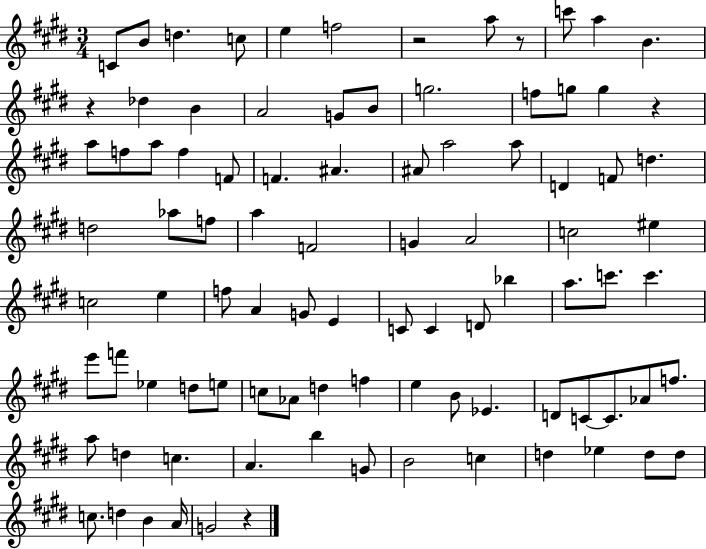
X:1
T:
M:3/4
L:1/8
K:E
=C B =d3 =c | e2 =f4 | z4 a z | =c' a2 B3 |
z2 _d2 B2 | A4 =G B | =g6 | =f =g =g2 z2 |
a =f a =f2 =F | =F3 ^A3 | ^A =a4 =a | =D2 =F =d3 |
=d4 _a =f | a2 =F4 | =G2 A4 | =c4 ^e2 |
=c4 e2 | =f A2 =G E2 | =C =C2 =D _b2 | a3/2 =c'3/2 =c'3 |
e' =f' _e2 =d =e | =c _A =d2 =f2 | e2 B _E3 | =D =C- =C3/2 _A =f3/2 |
a =d2 =c3 | A3 b2 =G | B4 =c2 | =d2 _e2 =d =d |
=c3/2 =d2 B2 A/2 | =G4 z2 |]